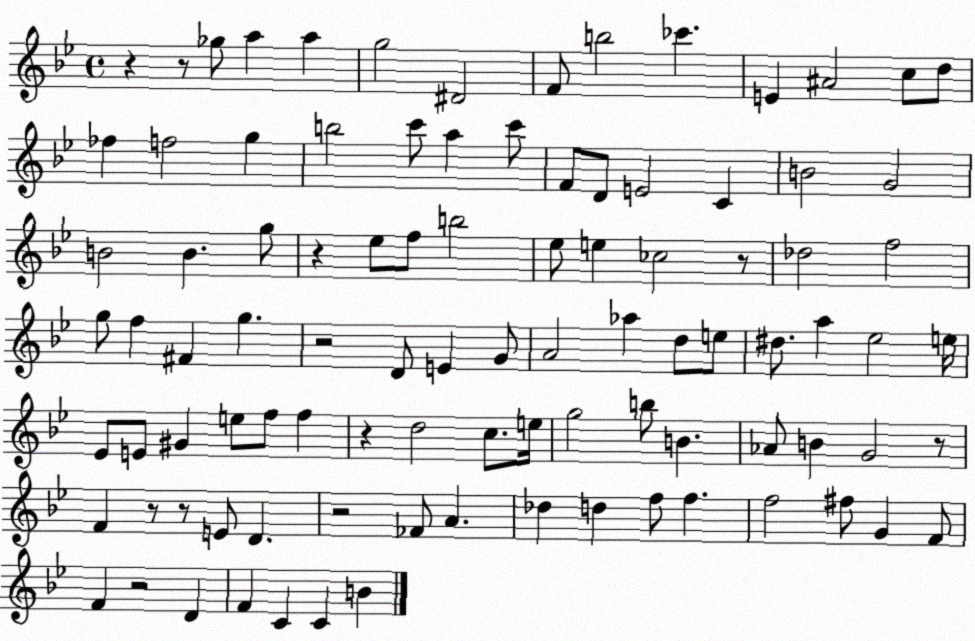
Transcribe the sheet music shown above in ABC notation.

X:1
T:
M:C
L:1/8
K:Bb
z2 z _g a2 a2 | g4 ^D4 | F =b4 _c'3 | =E2 ^A4 c d |
_f2 =f4 g2 | =b4 c' a2 c' | F D =E4 C2 | =B4 G4 |
=B4 =B3 g | z2 e f =b4 | e =e2 _c4 z | _d4 f4 |
g f2 ^F2 g3 | z4 D =E2 G | A4 _a2 d =e | ^d3/2 a2 e4 =e/2 |
E =E ^G2 =e f f2 | z2 d4 c3/2 =e/2 | g4 =b =B3 | _A =B2 G4 z |
F2 z z =E D3 | z4 _F A3 | _d2 =d2 f f3 | f4 ^f G2 =F |
F2 z4 D2 | F2 C2 C2 =B2 |]